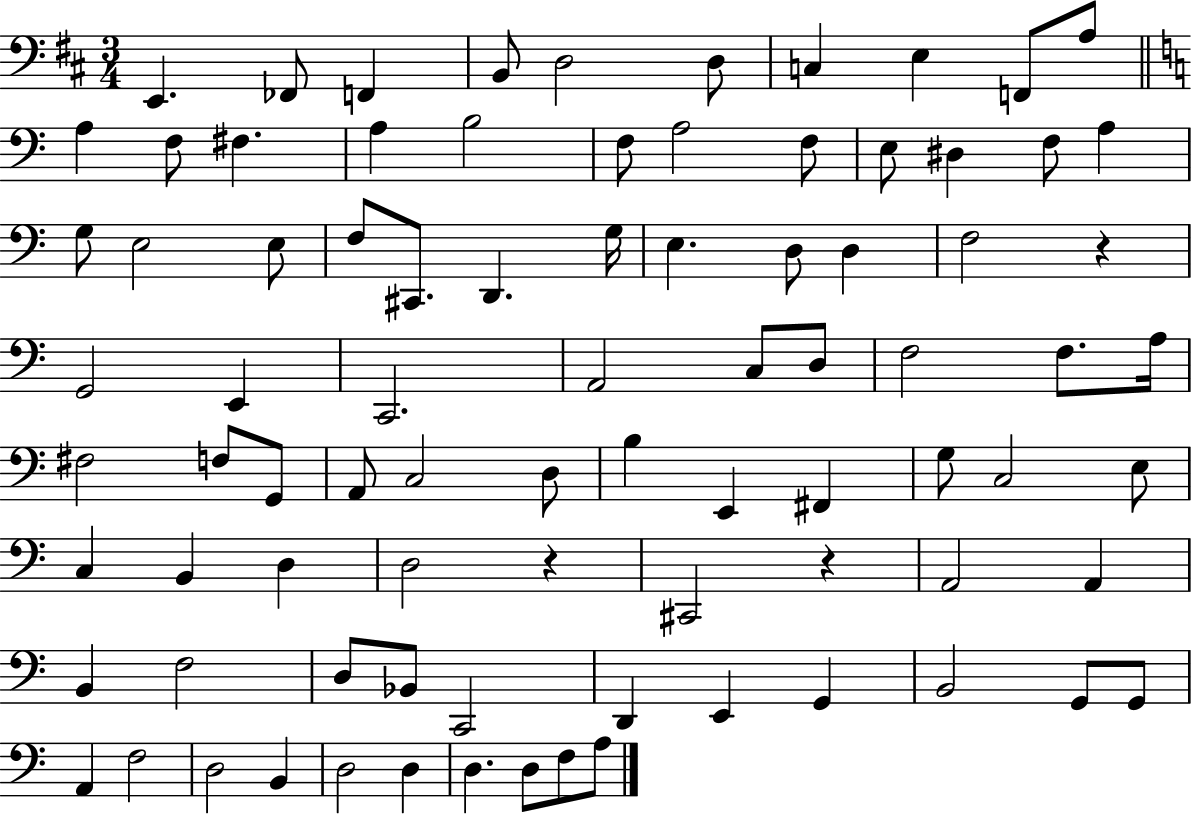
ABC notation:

X:1
T:
M:3/4
L:1/8
K:D clef=bass
E,,3 _F,, =F,,2 | B,, D,4 D, | =C,2 E,2 =F,, A, ||
K:C clef=bass
A,2 F, ^F,3 | A,2 B,4 | F, A,4 F, | E, ^D,2 F, A,2 |
G, E,4 E, | F, ^C,,3/2 D,,3 G,/2 | E,3 D, D,2 | F,4 z2 |
G,,4 E,,2 | C,,6 | A,,4 C, D, | F,4 F,3/2 A,/2 |
^F,4 =F, G,, | A,, C,4 D, | B,2 E,,2 ^F,,2 | G, C,4 E, |
C,2 B,,2 D,2 | D,4 z2 | ^C,,4 z2 | A,,4 A,,2 |
B,,2 F,4 | D, _B,, C,,4 | D,,2 E,,2 G,,2 | B,,4 G,, G,, |
A,,2 F,4 | D,4 B,,2 | D,4 D,2 | D,3 D, F, A, |]